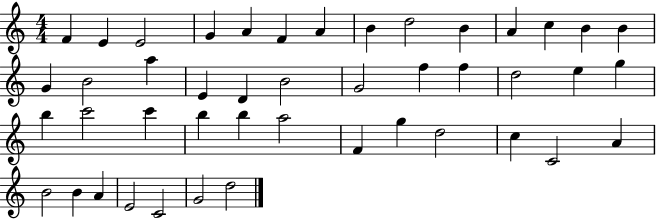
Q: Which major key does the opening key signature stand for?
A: C major